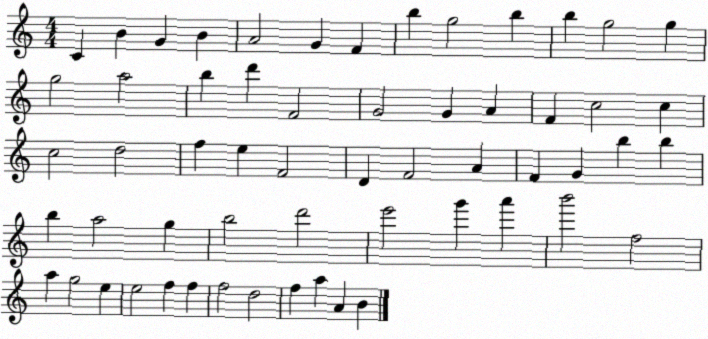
X:1
T:
M:4/4
L:1/8
K:C
C2 B2 G2 B2 | A4 G2 F2 | b2 g4 b2 | b2 g4 g2 |
g4 a4 | b2 d'2 F4 | G4 G2 A2 | F2 c4 c2 |
c4 d4 | f2 e2 F4 | D2 F4 A2 | F2 G2 b2 b2 |
b2 a4 g2 | b4 d'4 | e'4 g'2 a'2 | b'4 f4 |
a2 g4 e2 | e4 f2 f2 | f4 d4 | f2 a2 A2 B2 |]